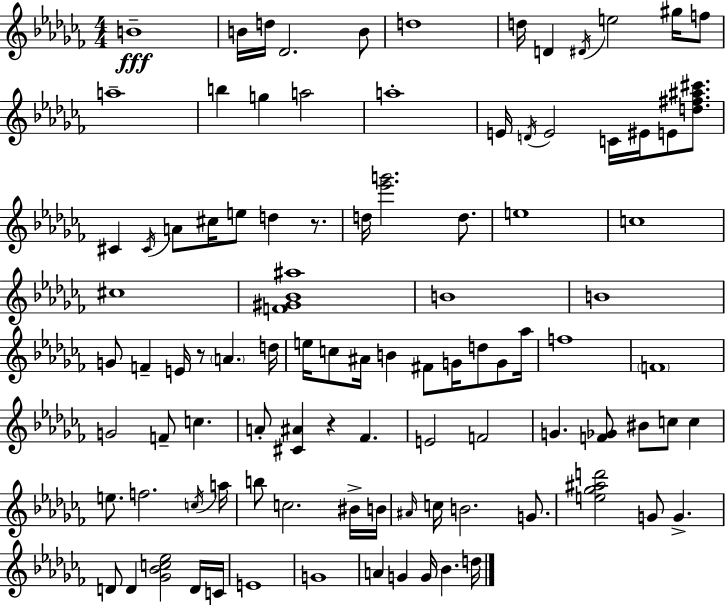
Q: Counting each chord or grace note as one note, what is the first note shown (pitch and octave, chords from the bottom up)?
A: B4